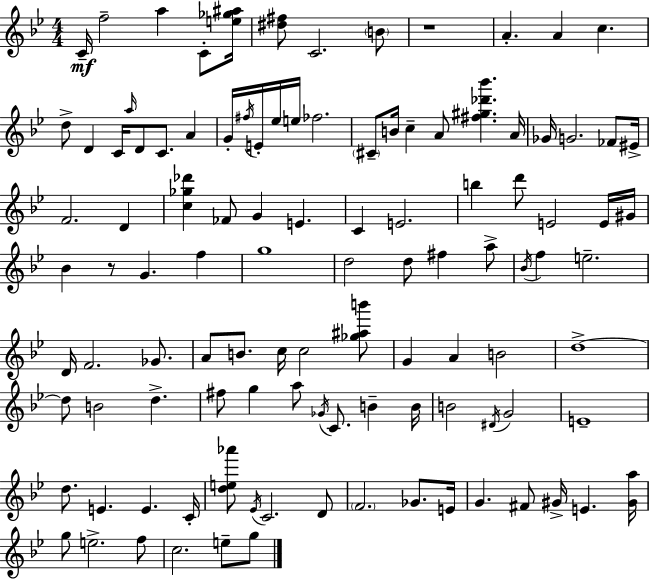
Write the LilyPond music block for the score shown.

{
  \clef treble
  \numericTimeSignature
  \time 4/4
  \key bes \major
  c'16--\mf f''2-- a''4 c'8-. <e'' ges'' ais''>16 | <dis'' fis''>8 c'2. \parenthesize b'8 | r1 | a'4.-. a'4 c''4. | \break d''8-> d'4 c'16 \grace { a''16 } d'8 c'8. a'4 | g'16-. \acciaccatura { fis''16 } e'16-. ees''16 e''16 fes''2. | \parenthesize cis'8-- b'16 c''4-- a'8 <fis'' gis'' des''' bes'''>4. a'16 | ges'16 g'2. fes'8 eis'16-> | \break f'2. d'4 | <c'' ges'' des'''>4 fes'8 g'4 e'4. | c'4 e'2. | b''4 d'''8 e'2 e'16 gis'16 | \break bes'4 r8 g'4. f''4 | g''1 | d''2 d''8 fis''4 a''8-> | \acciaccatura { bes'16 } f''4 e''2.-- | \break d'16 f'2. ges'8. | a'8 b'8. c''16 c''2 <ges'' ais'' b'''>8 | g'4 a'4 b'2 | d''1->~ | \break d''8 b'2 d''4.-> | fis''8 g''4 a''8 \acciaccatura { ges'16 } c'8. b'4-- b'16 | b'2 \acciaccatura { dis'16 } g'2 | e'1-- | \break d''8. e'4. e'4. c'16-. | <d'' e'' aes'''>8 \acciaccatura { ees'16 } c'2. d'8 | \parenthesize f'2. ges'8. e'16 | g'4. fis'8 gis'16-> e'4. <gis' a''>16 | \break g''8 e''2.-> f''8 | c''2. e''8-- g''8 | \bar "|."
}